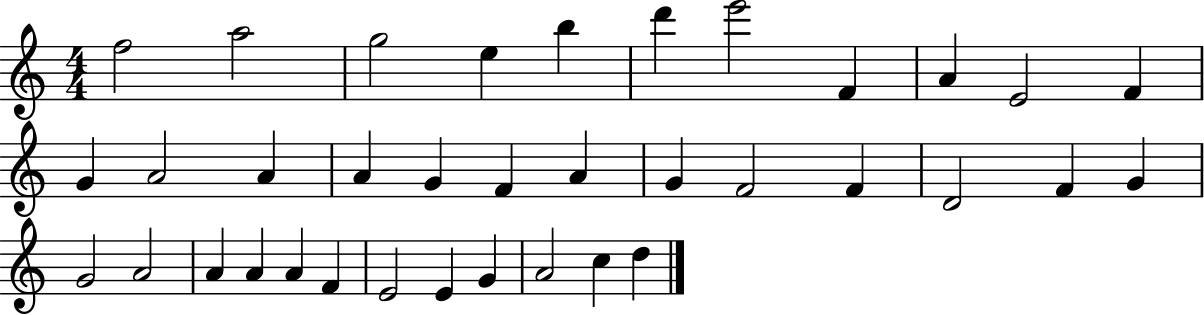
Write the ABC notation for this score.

X:1
T:
M:4/4
L:1/8
K:C
f4 a4 | g4 e2 b2 | d'2 e'4 F2 | A2 E4 F2 |
G2 A4 A2 | A2 G2 F2 A2 | G2 F4 F2 | D4 F2 G2 |
G4 A4 | A2 A2 A2 F2 | E4 E2 G2 | A4 c2 d2 |]